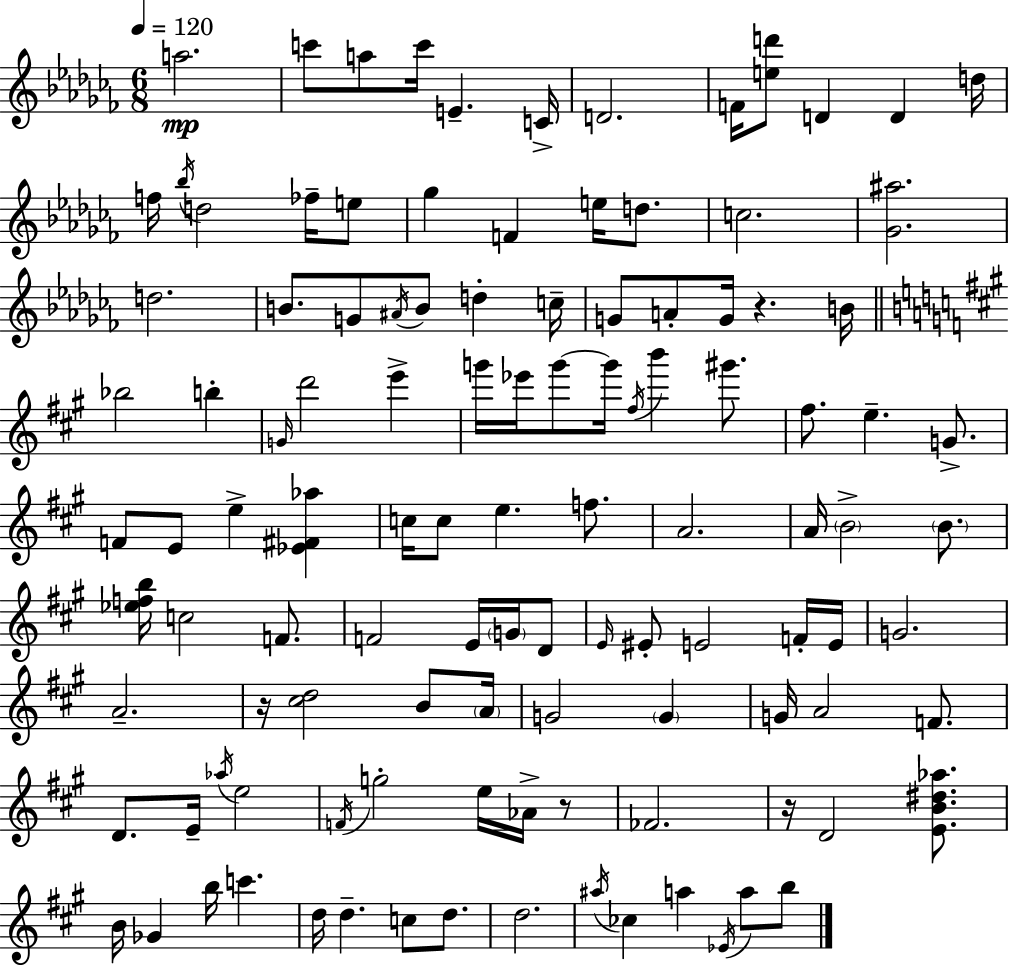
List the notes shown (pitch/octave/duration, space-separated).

A5/h. C6/e A5/e C6/s E4/q. C4/s D4/h. F4/s [E5,D6]/e D4/q D4/q D5/s F5/s {Bb5/s} D5/h Fb5/s E5/e Gb5/q F4/q E5/s D5/e. C5/h. [Gb4,A#5]/h. D5/h. B4/e. G4/e {A#4/s} B4/e D5/q C5/s G4/e A4/e G4/s R/q. B4/s Bb5/h B5/q {G4/s} D6/h E6/q G6/s Eb6/s G6/e G6/s {F#5/s} B6/q G#6/e. F#5/e. E5/q. G4/e. F4/e E4/e E5/q [Eb4,F#4,Ab5]/q C5/s C5/e E5/q. F5/e. A4/h. A4/s B4/h B4/e. [Eb5,F5,B5]/s C5/h F4/e. F4/h E4/s G4/s D4/e {E4/s} E#4/e E4/h F4/s E4/s G4/h. A4/h. R/s [C#5,D5]/h B4/e A4/s G4/h G4/q G4/s A4/h F4/e. D4/e. E4/s {Ab5/s} E5/h {F4/s} G5/h E5/s Ab4/s R/e Fb4/h. R/s D4/h [E4,B4,D#5,Ab5]/e. B4/s Gb4/q B5/s C6/q. D5/s D5/q. C5/e D5/e. D5/h. {A#5/s} Cb5/q A5/q {Eb4/s} A5/e B5/e